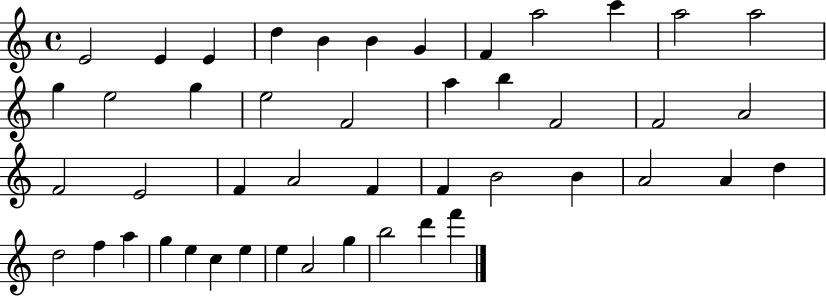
X:1
T:
M:C
L:1/8
K:C
E4 E2 E2 | d2 B2 B2 G2 | F2 a4 c'2 | a4 a4 |
g2 e4 g2 | e4 F4 | a2 b2 F4 | F4 A4 |
F4 E4 | F2 A4 F2 | F2 B4 B2 | A4 A2 d2 |
d4 f2 a2 | g2 e2 c2 e2 | e2 A4 g2 | b4 d'2 f'2 |]